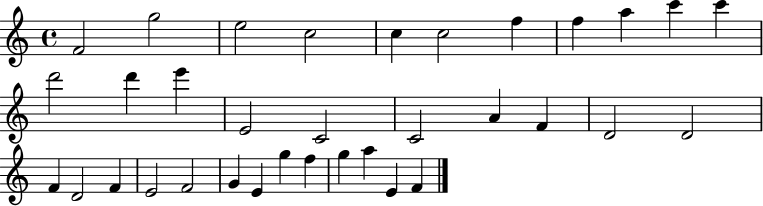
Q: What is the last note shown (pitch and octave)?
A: F4